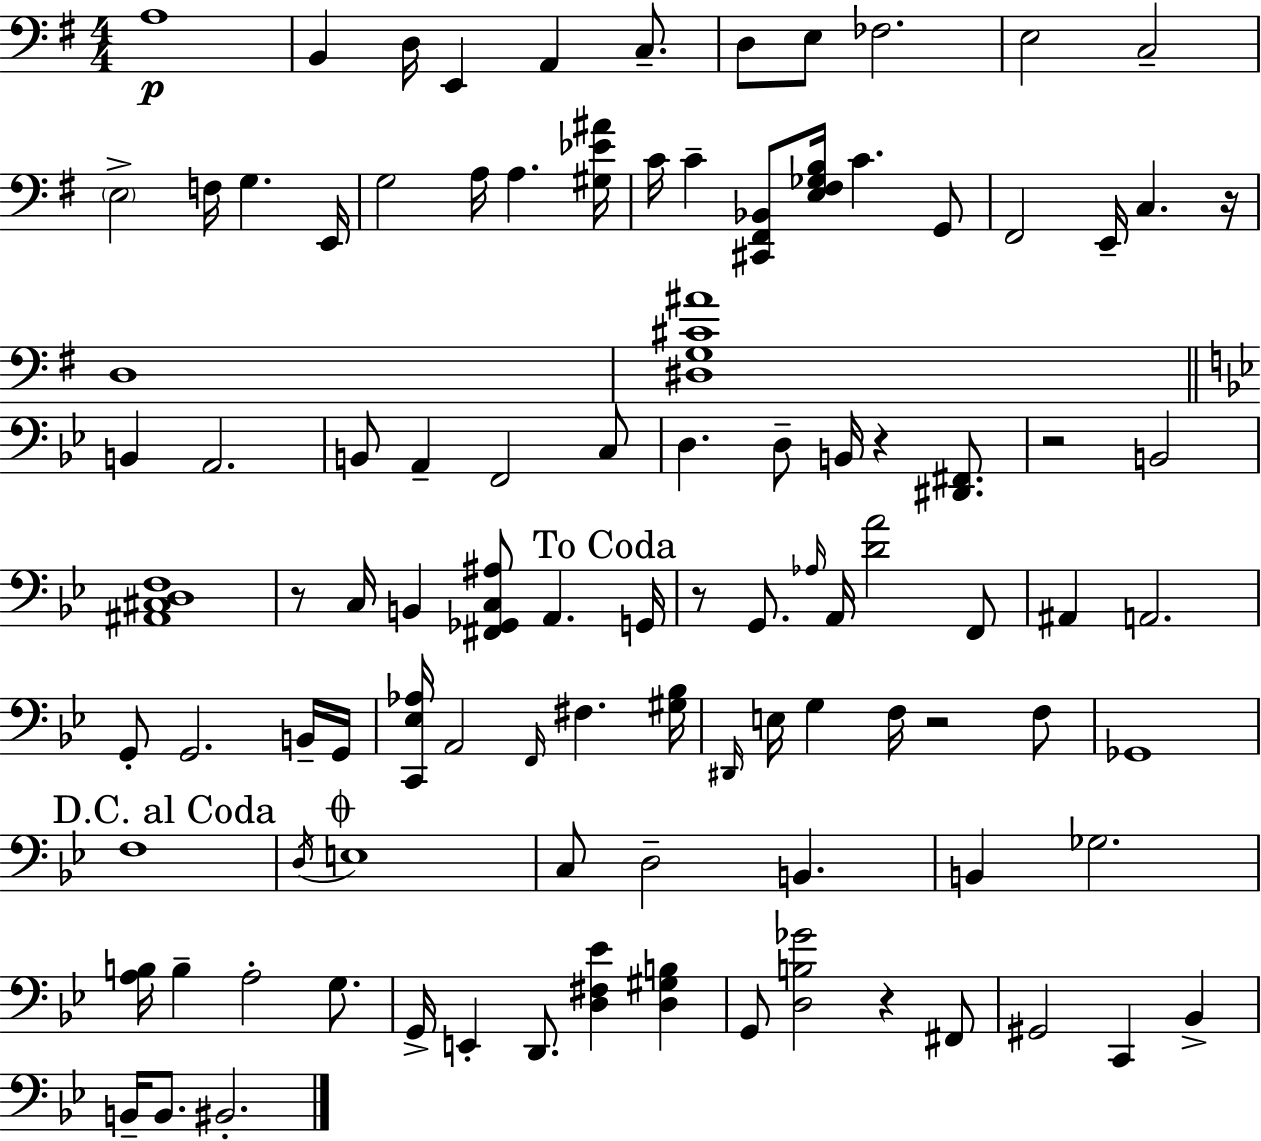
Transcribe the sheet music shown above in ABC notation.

X:1
T:
M:4/4
L:1/8
K:Em clef=bass
!p!A,8 | B,,2 D,/2 E,,2 A,,2 !tenuto!C,3/2 | D, E, _F,6 | E,4 !tenuto!C,4 |
!accent!E,4 =F,/2 G,3 E,,/2 | G,4 A,/2 A,3 [^G,_E^A]/2 | C/2 !tenuto!C2 [^C,,F,,_B,,] [E,F,_G,=B,]/2 =C3 =G,, | F,,4 !tenuto!E,,/2 C,3 z/2 |
D,8 | [^D,G,^C^A]8 ||
K:Bb clef=bass
=B,,2 A,,6 | =B,, !tenuto!A,,2 F,,4 C, | D,3 !tenuto!D, =B,,/2 z2 [^D,,^F,,]3/2 | z4 =B,,4 |
[^A,,^C,D,F,]8 | z C,/2 =B,,2 [^F,,_G,,C,^A,] =A,,3 =G,,/2 "^To Coda"| z G,,3/2 {_A,/2} =A,,/2 [D=A]4 F,, | ^A,,2 =A,,6 |
.G,, G,,6 !tenuto!=B,,/2 G,,/2 | [C,,E,_A,]/2 =A,,4 {F,,/2} ^F,3 [^G,B,]/2 | {^D,,/2} =E,/2 G,2 F,/2 z4 F, | _G,,8 |
F,8 "^D.C. al Coda"| {/D,/2} !coda!=E,8 | C, !tenuto!D,4 =B,,3 | =B,,2 _G,6 |
[A,=B,]/2 !tenuto!=B,2 .A,4 G,3/2 | !accent!G,,/2 .=E,,2 D,,3/2 [D,^F,_E]2 [D,^G,=B,]2 | G,, [D,=B,_G]4 z2 ^F,, | ^G,,4 C,,2 !accent!B,,2 |
!tenuto!=B,,/2 =B,,3/2 .^B,,6 |]